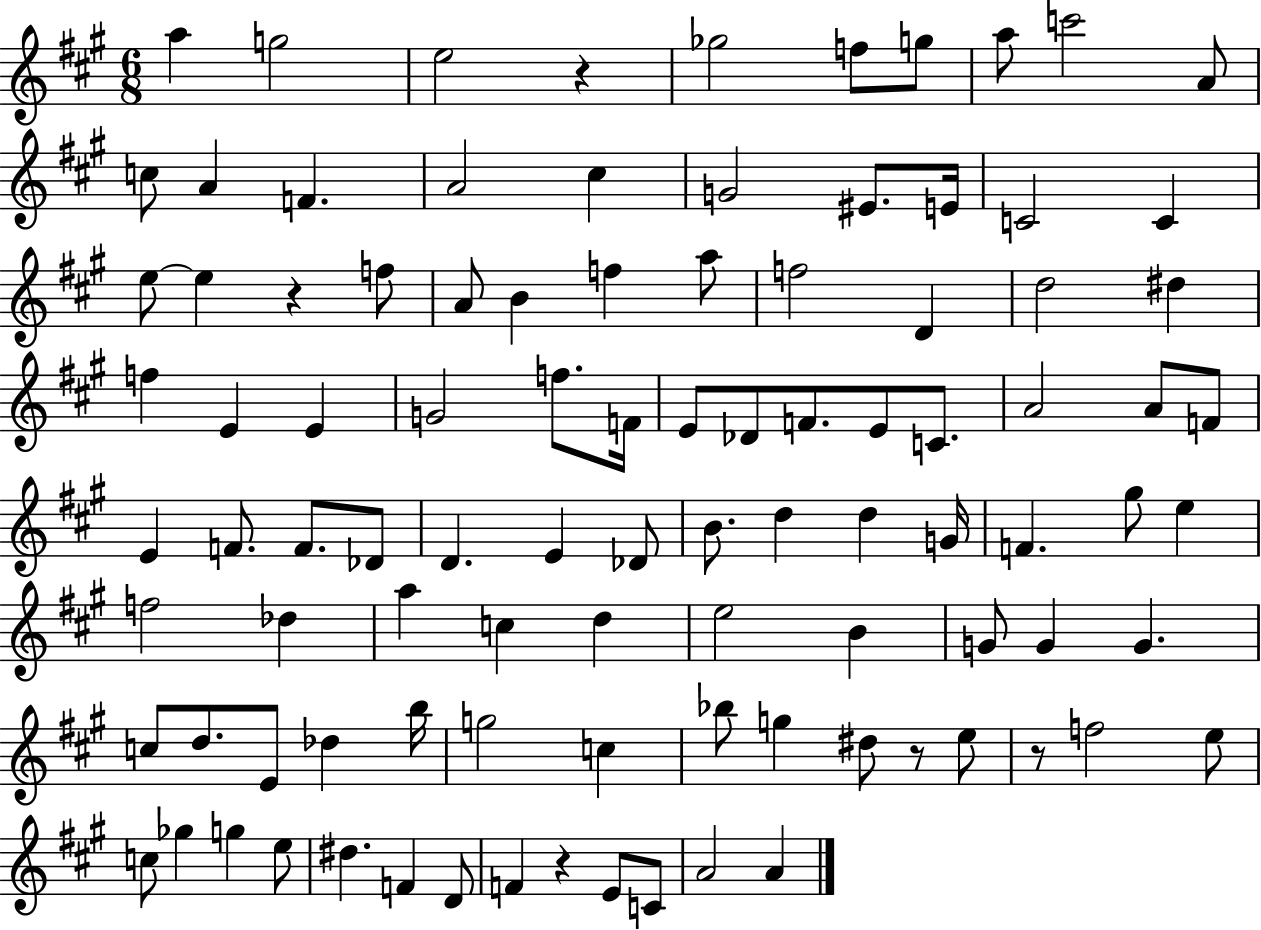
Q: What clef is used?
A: treble